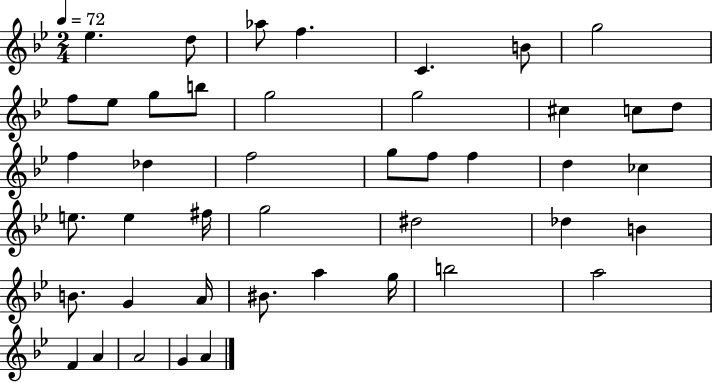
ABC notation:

X:1
T:
M:2/4
L:1/8
Q:1/4=72
K:Bb
e3 d | _a f3 | C3 =B | g4 |
f e g =b | g4 | g4 | ^c2 =c d |
f2 _d2 | f4 | g f f2 | d2 _c2 |
=e3/2 =e2 ^f/2 | g4 | ^d4 | _d2 =B2 |
=B3/2 G2 A/2 | ^B3/2 a2 g/2 | =b4 | a4 |
F2 A2 | A4 | G2 A2 |]